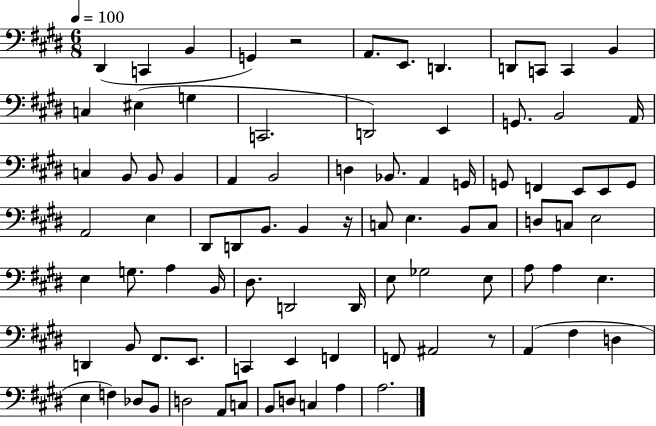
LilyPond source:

{
  \clef bass
  \numericTimeSignature
  \time 6/8
  \key e \major
  \tempo 4 = 100
  dis,4( c,4 b,4 | g,4) r2 | a,8. e,8. d,4. | d,8 c,8 c,4 b,4 | \break c4 eis4( g4 | c,2. | d,2) e,4 | g,8. b,2 a,16 | \break c4 b,8 b,8 b,4 | a,4 b,2 | d4 bes,8. a,4 g,16 | g,8 f,4 e,8 e,8 g,8 | \break a,2 e4 | dis,8 d,8 b,8. b,4 r16 | c8 e4. b,8 c8 | d8 c8 e2 | \break e4 g8. a4 b,16 | dis8. d,2 d,16 | e8 ges2 e8 | a8 a4 e4. | \break d,4 b,8 fis,8. e,8. | c,4 e,4 f,4 | f,8 ais,2 r8 | a,4( fis4 d4 | \break e4 f4) des8 b,8 | d2 a,8 c8 | b,8 d8 c4 a4 | a2. | \break \bar "|."
}